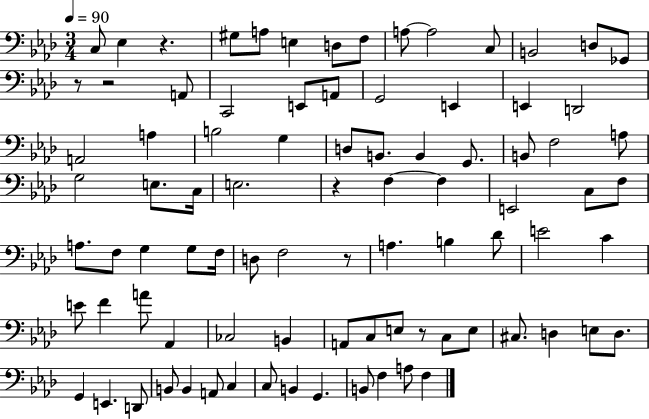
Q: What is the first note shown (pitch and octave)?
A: C3